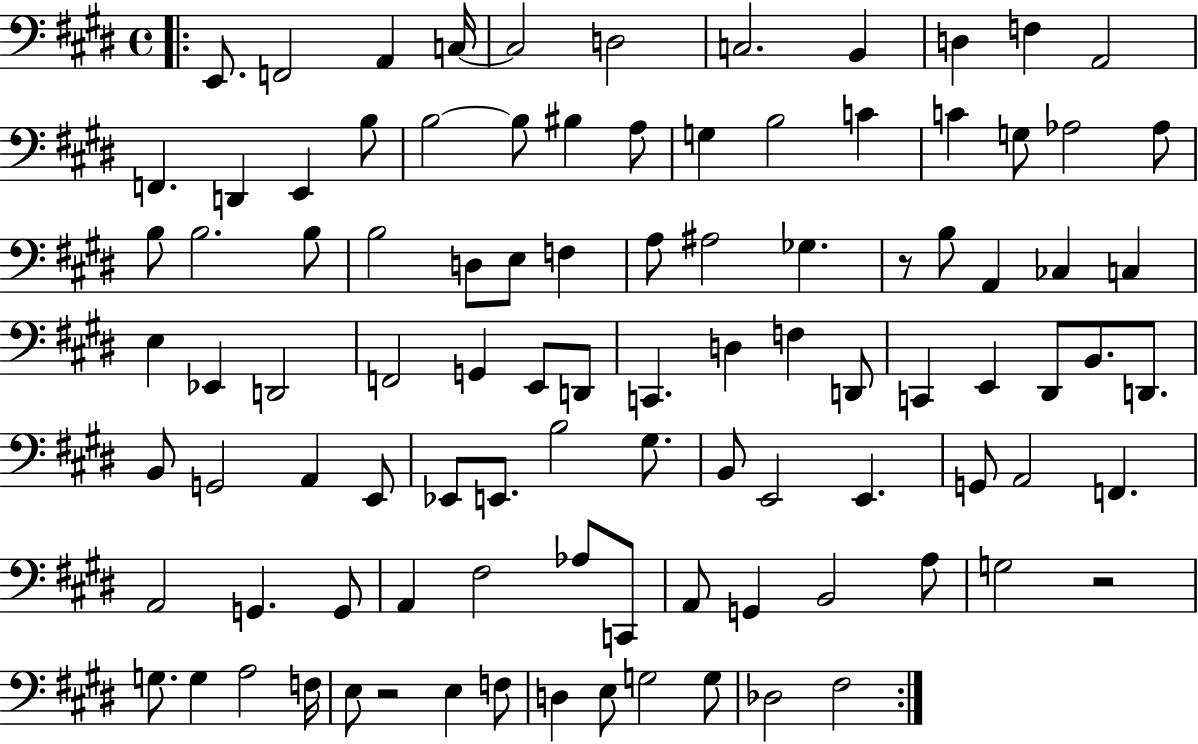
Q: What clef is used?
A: bass